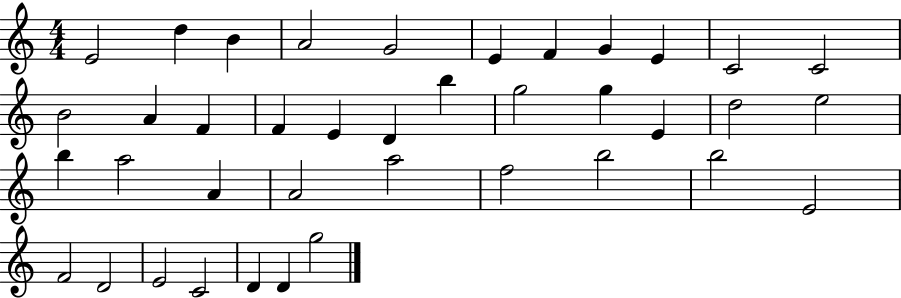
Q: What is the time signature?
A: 4/4